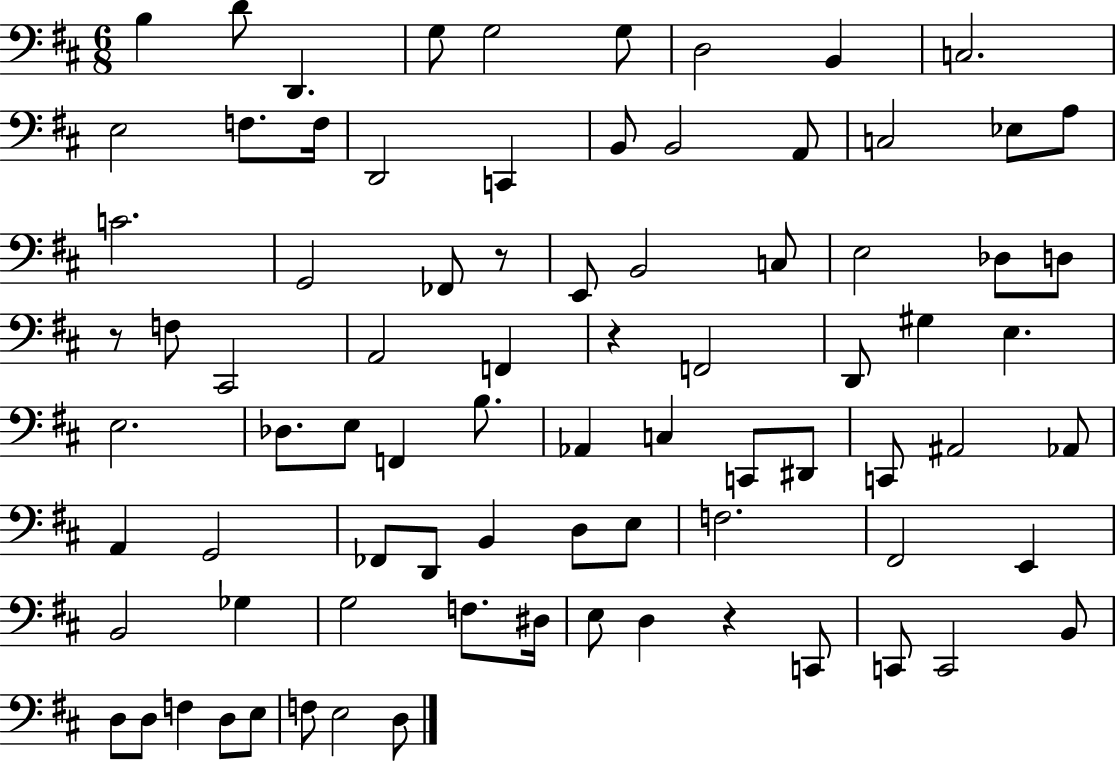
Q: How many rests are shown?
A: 4